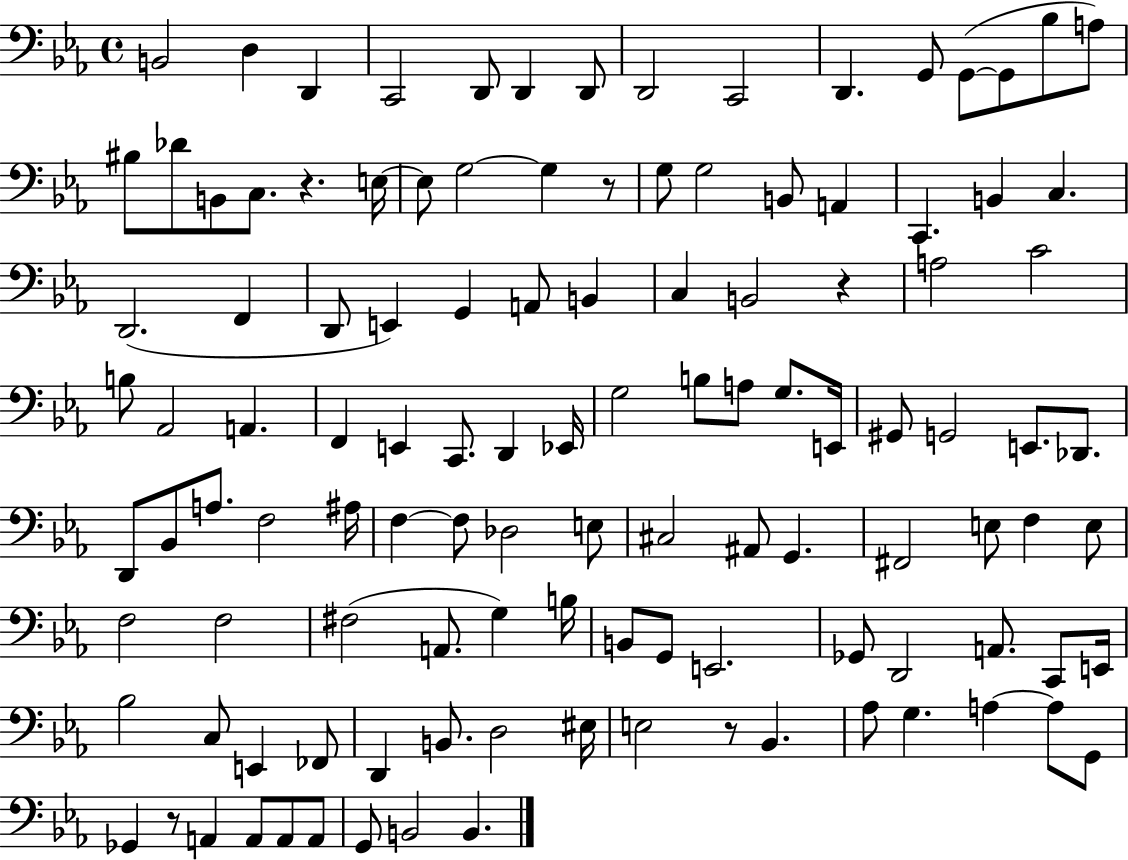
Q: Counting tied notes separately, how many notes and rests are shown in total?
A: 116